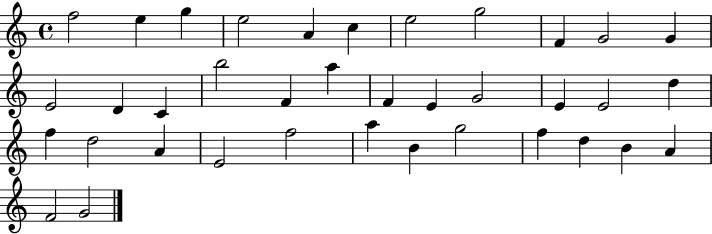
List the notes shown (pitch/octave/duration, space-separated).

F5/h E5/q G5/q E5/h A4/q C5/q E5/h G5/h F4/q G4/h G4/q E4/h D4/q C4/q B5/h F4/q A5/q F4/q E4/q G4/h E4/q E4/h D5/q F5/q D5/h A4/q E4/h F5/h A5/q B4/q G5/h F5/q D5/q B4/q A4/q F4/h G4/h